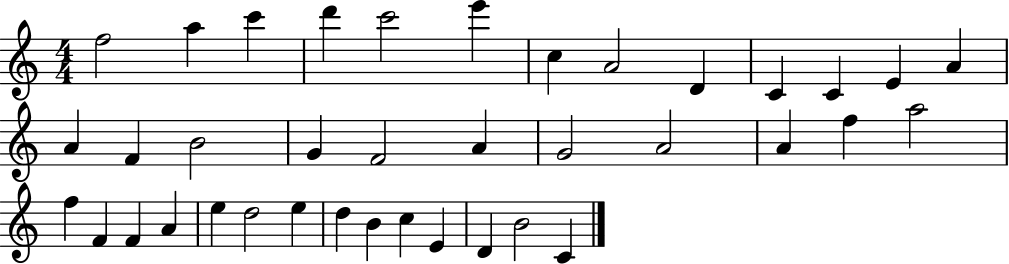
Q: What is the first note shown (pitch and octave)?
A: F5